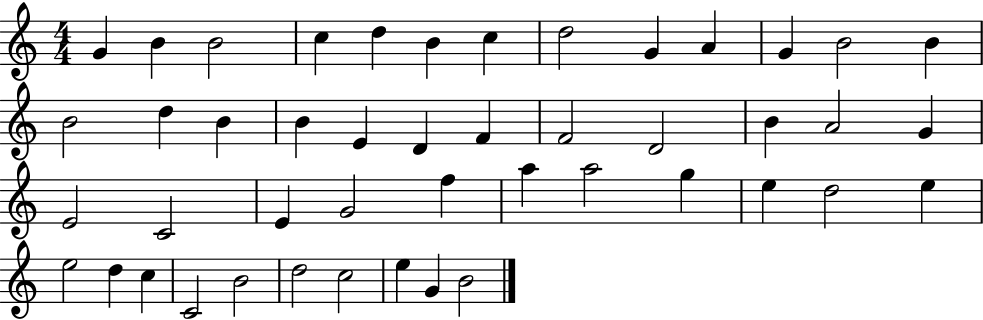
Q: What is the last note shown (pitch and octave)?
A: B4